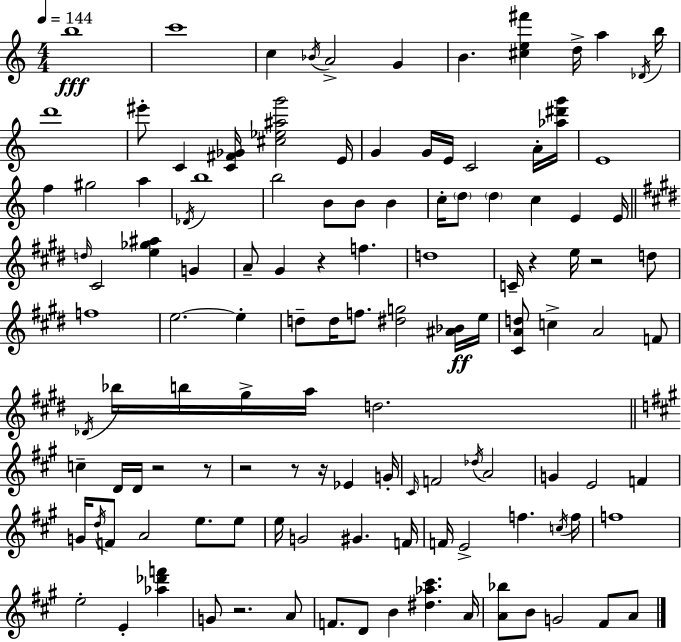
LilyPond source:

{
  \clef treble
  \numericTimeSignature
  \time 4/4
  \key c \major
  \tempo 4 = 144
  b''1\fff | c'''1 | c''4 \acciaccatura { bes'16 } a'2-> g'4 | b'4. <cis'' e'' fis'''>4 d''16-> a''4 \acciaccatura { des'16 } b''16 | \break d'''1 | eis'''8-. c'4 <c' fis' ges'>16 <cis'' ees'' ais'' g'''>2 e'16 | g'4 g'16 e'16 c'2 a'16-. <aes'' dis''' g'''>16 | e'1 | \break f''4 gis''2 a''4 | \acciaccatura { des'16 } b''1 | b''2 b'8 b'8 b'4 | c''16-. \parenthesize d''8 \parenthesize d''4 c''4 e'4 e'16 | \break \bar "||" \break \key e \major \grace { d''16 } cis'2 <e'' ges'' ais''>4 g'4 | a'8-- gis'4 r4 f''4. | d''1 | c'16-- r4 e''16 r2 d''8 | \break f''1 | e''2.~ e''4-. | d''8-- d''16 f''8. <dis'' g''>2 <ais' bes'>16\ff e''16 | <cis' a' d''>8 c''4-> a'2 f'8 | \break \acciaccatura { des'16 } bes''16 b''16 gis''16-> a''16 d''2. | \bar "||" \break \key a \major c''4-- d'16 d'16 r2 r8 | r2 r8 r16 ees'4 g'16-. | \grace { cis'16 } f'2 \acciaccatura { des''16 } a'2 | g'4 e'2 f'4 | \break g'16 \acciaccatura { d''16 } f'8 a'2 e''8. e''8 | e''16 g'2 gis'4. f'16 | f'16 e'2-> f''4. \acciaccatura { c''16 } f''16 | f''1 | \break e''2-. e'4-. <aes'' des''' f'''>4 | g'8 r2. a'8 | f'8. d'8 b'4 <dis'' aes'' cis'''>4. a'16 | <a' bes''>8 b'8 g'2 fis'8 a'8 | \break \bar "|."
}